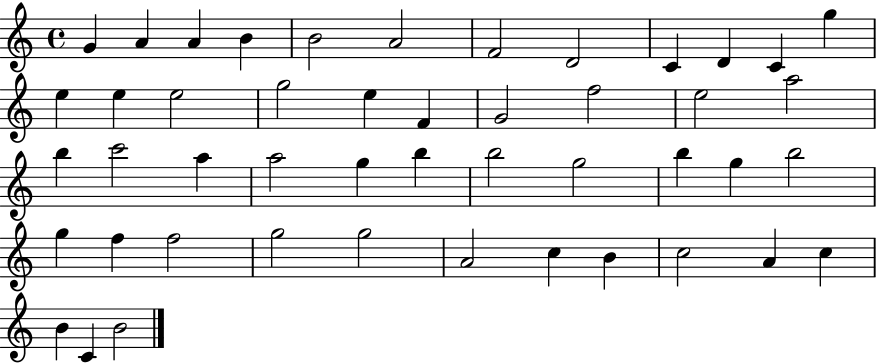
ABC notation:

X:1
T:
M:C
L:1/8
K:C
G2 A2 A2 B2 | B4 A4 | F4 D4 | C2 D2 C2 g2 |
e2 e2 e4 | g4 e2 F2 | G4 f4 | e4 a4 |
b2 c'4 a2 | a4 g2 b2 | b4 g4 | b2 g2 b4 |
g2 f2 f4 | g4 g4 | A4 c2 B2 | c4 A2 c2 |
B2 C2 B4 |]